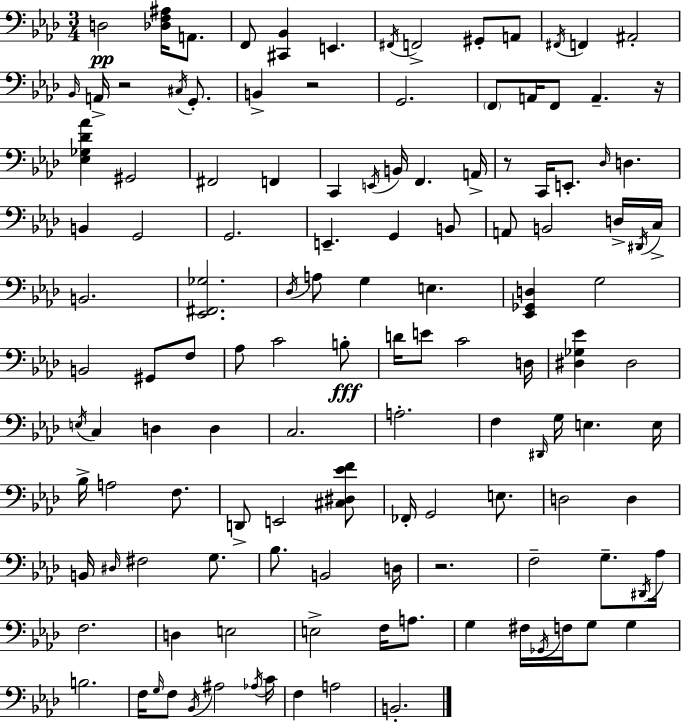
D3/h [Db3,F3,A#3]/s A2/e. F2/e [C#2,Bb2]/q E2/q. {F#2/s} F2/h G#2/e A2/e {F#2/s} F2/q A#2/h {Bb2/s} A2/s R/h {C#3/s} G2/e. B2/q R/h G2/h. F2/e A2/s F2/e A2/q. R/s [Eb3,Gb3,Db4,Ab4]/q G#2/h F#2/h F2/q C2/q {E2/s} B2/s F2/q. A2/s R/e C2/s E2/e. {Db3/s} D3/q. B2/q G2/h G2/h. E2/q. G2/q B2/e A2/e B2/h D3/s {D#2/s} C3/s B2/h. [Eb2,F#2,Gb3]/h. {Db3/s} A3/e G3/q E3/q. [Eb2,Gb2,D3]/q G3/h B2/h G#2/e F3/e Ab3/e C4/h B3/e D4/s E4/e C4/h D3/s [D#3,Gb3,Eb4]/q D#3/h {E3/s} C3/q D3/q D3/q C3/h. A3/h. F3/q {D#2/s} G3/s E3/q. E3/s Bb3/s A3/h F3/e. D2/e E2/h [C#3,D#3,Eb4,F4]/e Fb2/s G2/h E3/e. D3/h D3/q B2/s {D#3/s} F#3/h G3/e. Bb3/e. B2/h D3/s R/h. F3/h G3/e. {D#2/s} Ab3/s F3/h. D3/q E3/h E3/h F3/s A3/e. G3/q F#3/s {Gb2/s} F3/s G3/e G3/q B3/h. F3/s {G3/s} F3/e {Bb2/s} A#3/h {Ab3/s} C4/s F3/q A3/h B2/h.